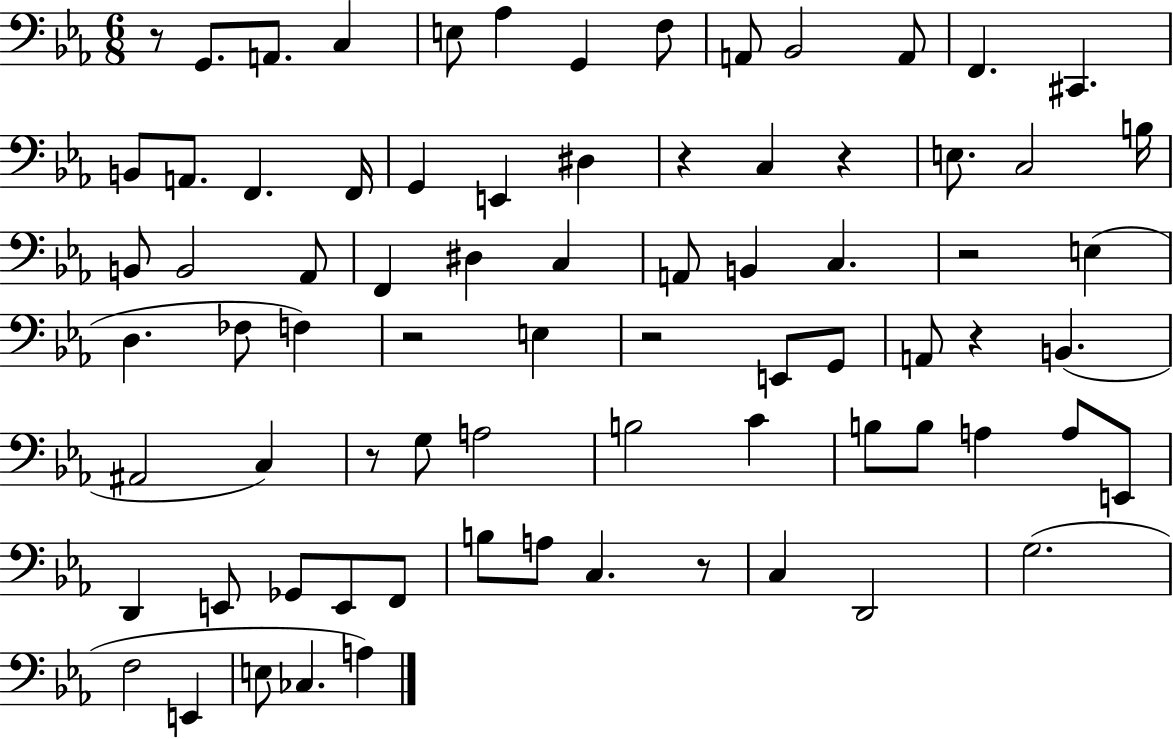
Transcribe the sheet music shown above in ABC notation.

X:1
T:
M:6/8
L:1/8
K:Eb clef=bass
z G,,3/2 =A,,3/2 C,2 | =E, A,2 G,,2 F, | =A,, B,,4 =A,, | F,,3 ^C,,3 |
=B,, =A,,3/2 F,,3 F,,/2 | G,,2 =E,,2 ^D,2 | z2 C,2 z2 | =E,3/2 C,4 =B,/2 |
=B,, =B,,4 A,, | F,,2 ^D,2 C,2 | =A,, =B,,2 C,3 | z4 (=E,2 |
D,3 _F, =F,2) | z4 =E,2 | z4 =E,, G,, | =A,, z2 (=B,,3 |
^A,,4 C,2) | z G, =A,4 | =B,4 C2 | =B, =B, =A,2 =A, =E,, |
D,,2 =E,, _G,, =E,, F,, | =B, =A, C,3 z | C,2 D,,4 | (G,6 |
F,4 =E,,2 | =E, _C,3 =A,2) |]